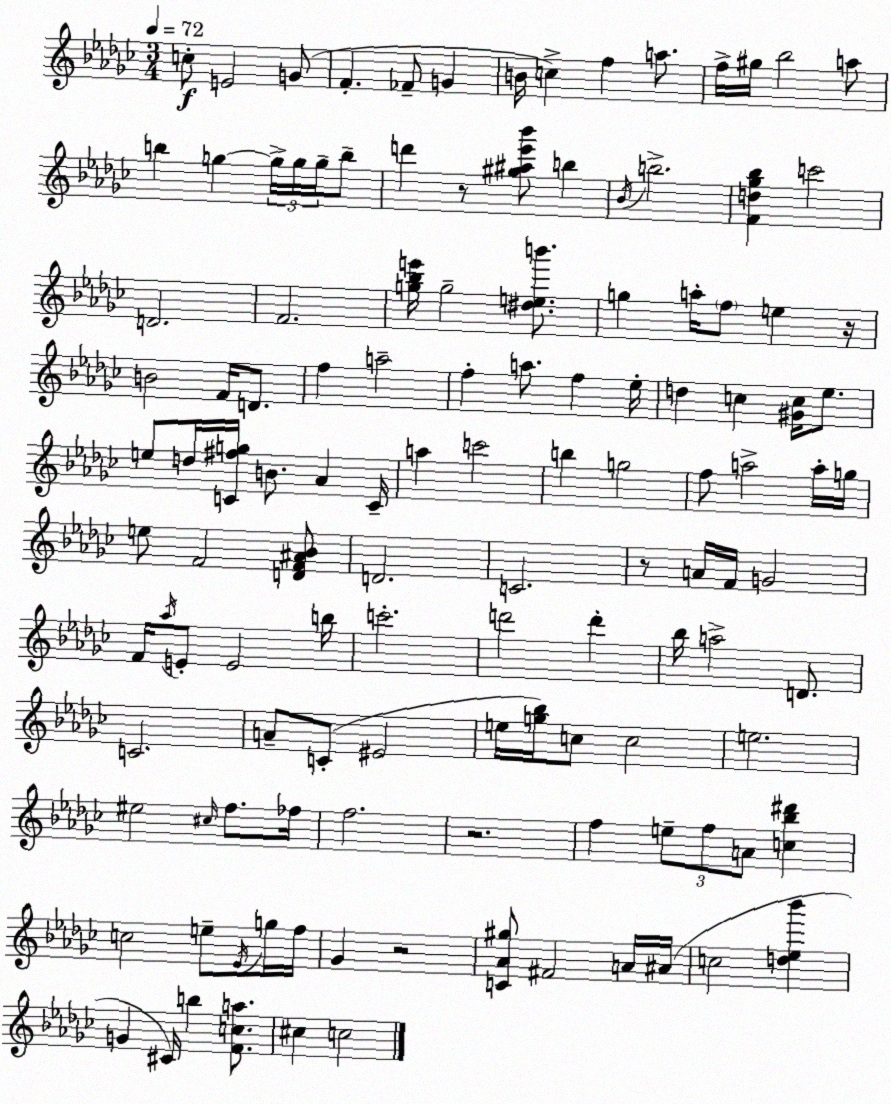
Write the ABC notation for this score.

X:1
T:
M:3/4
L:1/8
Q:1/4=72
K:Ebm
!f!.=c =E4 (=G | .F3 !tenuto!_F =G2 | =B/2 !accent!=c2) f2 =a3/2 | !accent!f/2 ^g/2 b4 =a |
=b2 =g2- (3!accent!=g/2 =g/2 !tenuto!=g/2 !tenuto!=b | =d'2 z [^g^ae'b'] =b2 | {/B/2} !accent!=b6 | [F=dgb]2 =c'4 |
=D6 | F6 | [=gb=e']/2 !tenuto!=g4 [^d=e=b']3/2 | =g2 .=a/2 f =e2 z/2 |
=B4 F/2 =D3/2 | f2 !tenuto!=a4 | .f2 =a3/2 f2 .e/2 | =d2 =c2 [^G=c]/2 e3/2 |
=e =d/2 [=C^f=g]/2 =B3/2 A2 !tenuto!=C/2 | =a2 =c'4 | =b2 =g4 | f !accent!=a4 .=a/2 =g/2 |
=e F4 [=DF^AB] | =D6 | =C6 | z =A/2 F/2 =G4 |
F/2 {/a/2} .=E =E4 =b/2 | .=c'6 | =d'4 .=d'2 | b/2 !accent!=a4 =D3/2 |
=C6 | !tenuto!=A (.=C ^E4 | =e/2 [=gb]/2) =c =c4 | =e6 |
^e4 {^c/2} f3/2 _f/2 | f6 | z6 | f2 (3!tenuto!=e f =A [=cb^d']2 |
=c4 !tenuto!=e {/_E/2} =g/2 f/2 | G2 z4 | [=CA^g] ^F4 =A/2 (^A/2 | =c4 [=deb']2 |
=G2 ^C/2) =b2 [F=c=a]3/2 | ^c2 =c4 |]